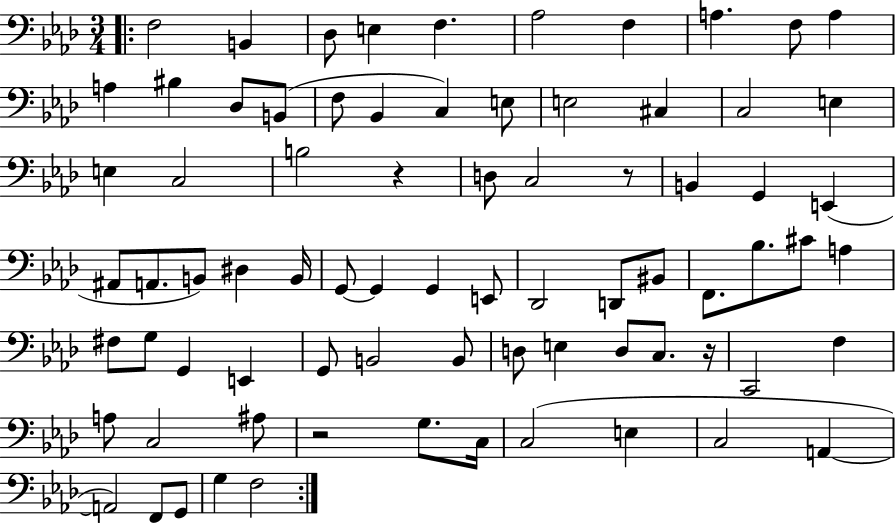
{
  \clef bass
  \numericTimeSignature
  \time 3/4
  \key aes \major
  \repeat volta 2 { \bar ".|:" f2 b,4 | des8 e4 f4. | aes2 f4 | a4. f8 a4 | \break a4 bis4 des8 b,8( | f8 bes,4 c4) e8 | e2 cis4 | c2 e4 | \break e4 c2 | b2 r4 | d8 c2 r8 | b,4 g,4 e,4( | \break ais,8 a,8. b,8) dis4 b,16 | g,8~ g,4 g,4 e,8 | des,2 d,8 bis,8 | f,8. bes8. cis'8 a4 | \break fis8 g8 g,4 e,4 | g,8 b,2 b,8 | d8 e4 d8 c8. r16 | c,2 f4 | \break a8 c2 ais8 | r2 g8. c16 | c2( e4 | c2 a,4~ | \break a,2) f,8 g,8 | g4 f2 | }
}